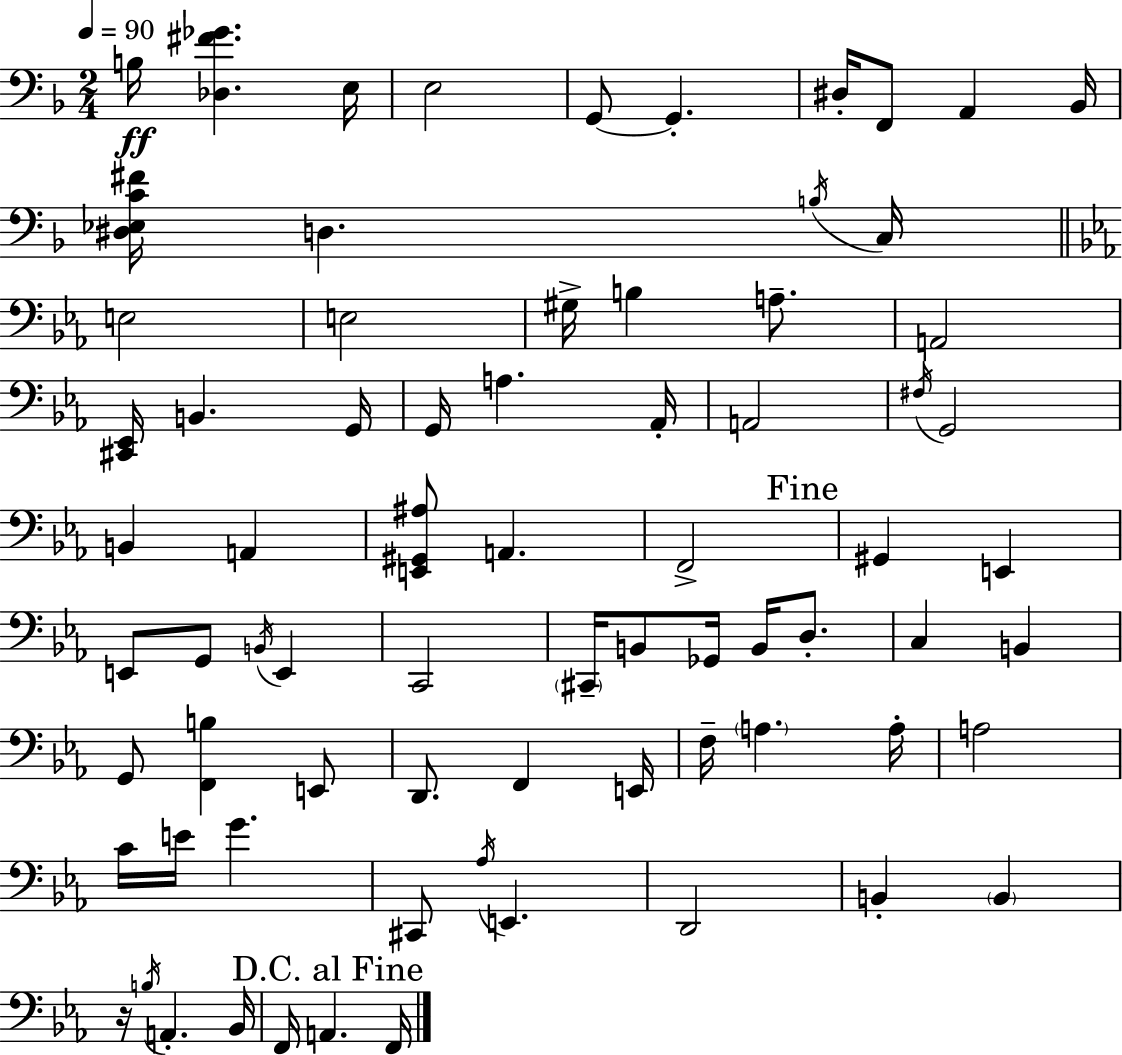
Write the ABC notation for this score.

X:1
T:
M:2/4
L:1/8
Q:1/4=90
K:F clef=bass
!ff!=B,/2 [_D,^F_G]3 E,/2 | E,4 | G,,- .G,,3 | .^D,/2 F,, A,,2 B,,/2 |
[^D,_E,C^F]/2 =D,3 {/=B,/2} C,/2 ||
K:Cm clef=bass
=E,4 | =E,4 | !accent!^G,/2 =B,2 !tenuto!=A,3/2 | =A,,4 |
[^C,,E,,]/2 =B,,3 G,,/2 | G,,/2 =A,3 ._A,,/2 | =A,,4 | {/^F,/2} G,,4 |
=B,,2 =A,,2 | [=E,,^G,,^A,] =A,,3 | !accent!F,,4 "^Fine"| ^G,,2 =E,,2 |
=E,, G,, {/=B,,/2} =E,,2 | C,,4 | !tenuto!^C,,/2 =B,, _G,,/2 =B,,/2 .D,3/2 | C,2 =B,,2 |
G,, [F,,=B,]2 =E,, | D,,3/2 F,,2 =E,,/2 | !tenuto!F,/2 =A,3 .=A,/2 | =A,4 |
C/2 =E/2 G3 | ^C,, {/A,/2} =E,,3 | D,,4 | .=B,,2 =B,,2 |
z/2 {/=B,/2} .=A,,3 _B,,/2 | F,,/2 =A,,3 F,,/2 "^D.C. al Fine"|]